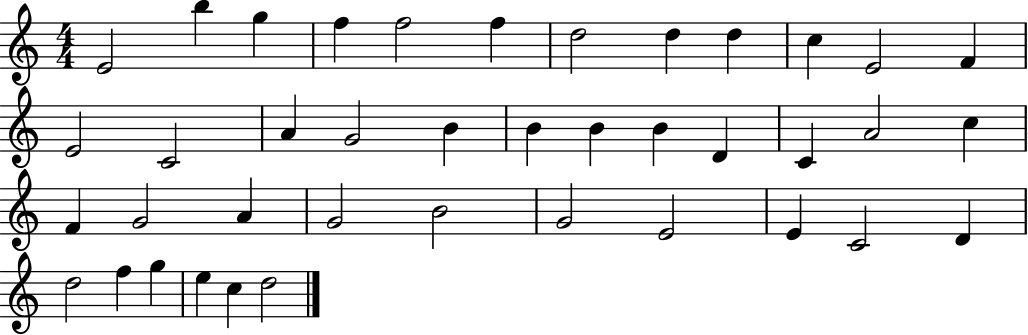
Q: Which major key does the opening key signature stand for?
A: C major